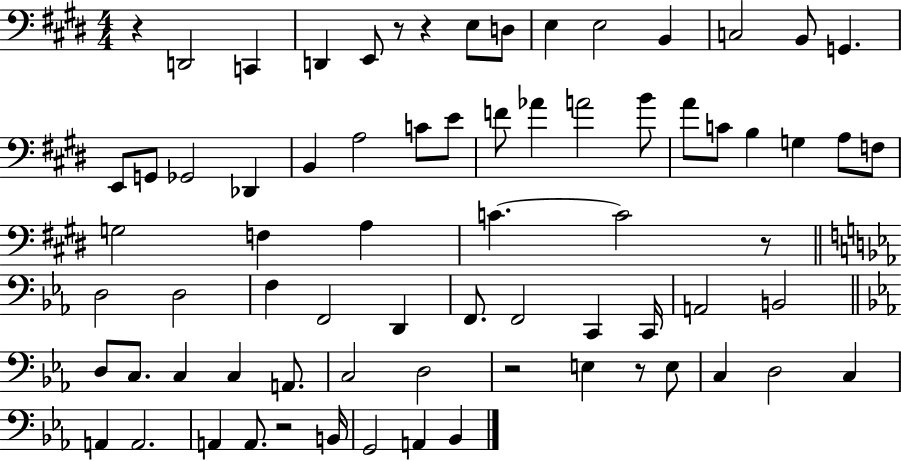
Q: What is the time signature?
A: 4/4